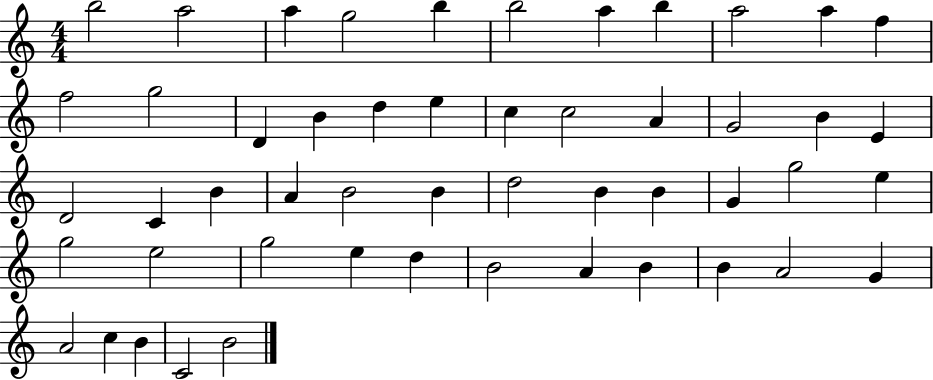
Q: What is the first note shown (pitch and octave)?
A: B5